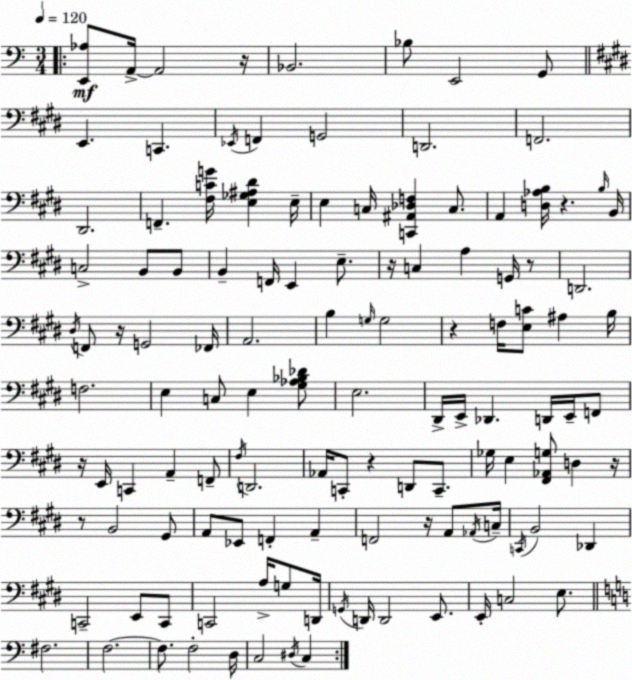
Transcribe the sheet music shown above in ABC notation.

X:1
T:
M:3/4
L:1/8
Q:1/4=120
K:C clef=bass
|: !mf![E,,_A,] !accent!=A,,/2- =A,,4 z/2 | _B,,6 | _B, E,,4 G,, ||
K:E clef=bass
E,,3 =C,,3 | {/_E,,/2} =F,,2 =G,,4 | =D,,6 | =F,,6 |
D,,6 | !tenuto!=F,,3 [^F,=C=G]/2 [E,_G,^A,D]2 !tenuto!E,/2 | E,2 =C,/2 [=C,,^A,,_D,=F,]2 =C,3/2 | A,,2 [=D,_A,B,]/2 z3 {B,/2} B,,/2 |
!accent!=C,4 B,, B,, | !tenuto!B,,2 =F,,/2 E,,2 !tenuto!E,3/2 | z/2 =C,2 A,2 =G,,/2 z | =D,,6 |
{/D,/2} =F,, z/2 =G,,4 _F,,/2 | A,,6 | B,2 {=G,/2} =G,4 | z2 =F,/2 [E,=C] ^A,2 B,/2 |
=F,6 | E,2 =C, E,2 [G,_A,_B,_D] | E,6 | !accent!D,,/2 !accent!E,,/2 _D,,3 =D,,/2 !tenuto!E,,/2 =F,, |
z/2 E,,/2 =C,,2 !tenuto!A,,2 !tenuto!=F,, | {/F,/2} =D,,6 | _A,,/2 .=C,, z2 =D,, !tenuto!=C,,3/2 | _G,/2 E,2 [F,,_A,,=G,] =D,2 z/2 |
z B,,4 G,, | A,, _E,, .=F,,2 !tenuto!A,,2 | =F,,4 z/2 A,, {/_A,,/2} !tenuto!=C,/2 | {/=C,,/2} B,,4 _D,,2 |
!tenuto!=C,,4 E,, =C,, | =C,,4 !accent!A,/2 =G, =D,,/2 | {/=G,,/2} =D,,/2 =D,,4 E,,3/2 | .E,,/2 =C,4 E,3/2 ||
K:Am clef=bass
^F,6 | F,6- | F,3/2 .F,4 D,/2 | C,4 {/^D,/2} C,2 :|